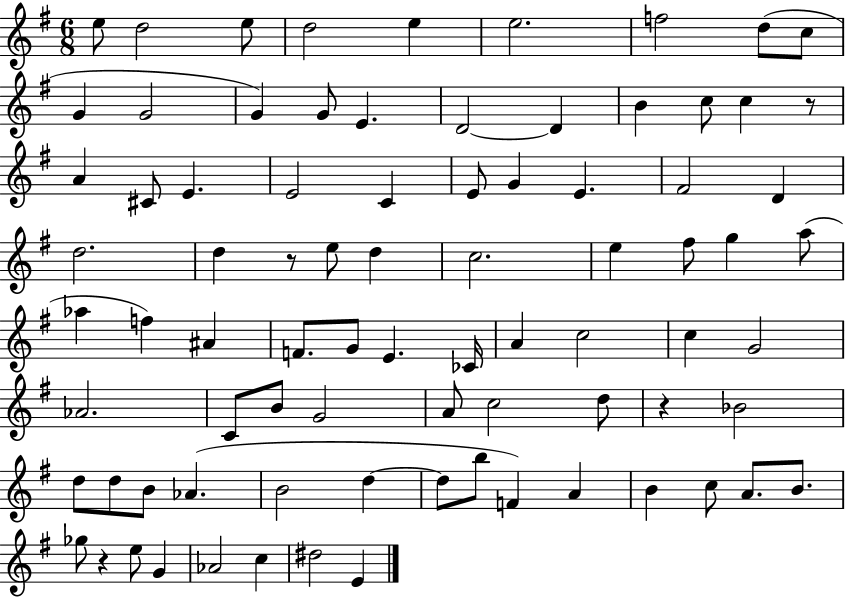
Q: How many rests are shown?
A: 4